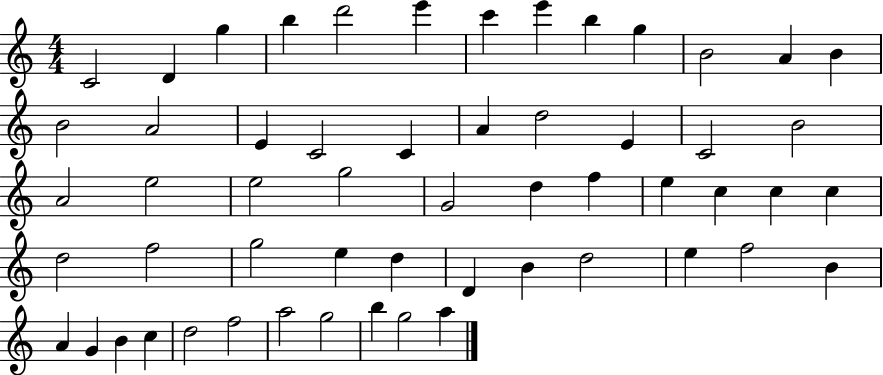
X:1
T:
M:4/4
L:1/8
K:C
C4 D2 g2 | b2 d'4 e'2 | c'2 e'2 b2 g2 | B4 A2 B2 |
B4 A4 | E2 C4 C2 | A2 d4 E2 | C4 B4 |
A4 e4 | e4 g4 | G4 d2 f2 | e2 c2 c2 c2 |
d4 f4 | g4 e2 d2 | D2 B2 d4 | e2 f4 B2 |
A2 G2 B2 c2 | d4 f4 | a4 g4 | b2 g4 a2 |]